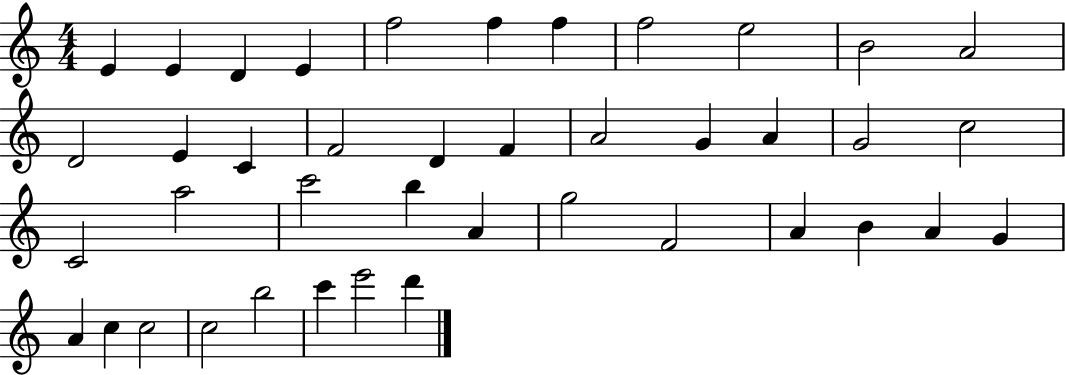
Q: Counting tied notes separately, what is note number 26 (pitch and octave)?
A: B5